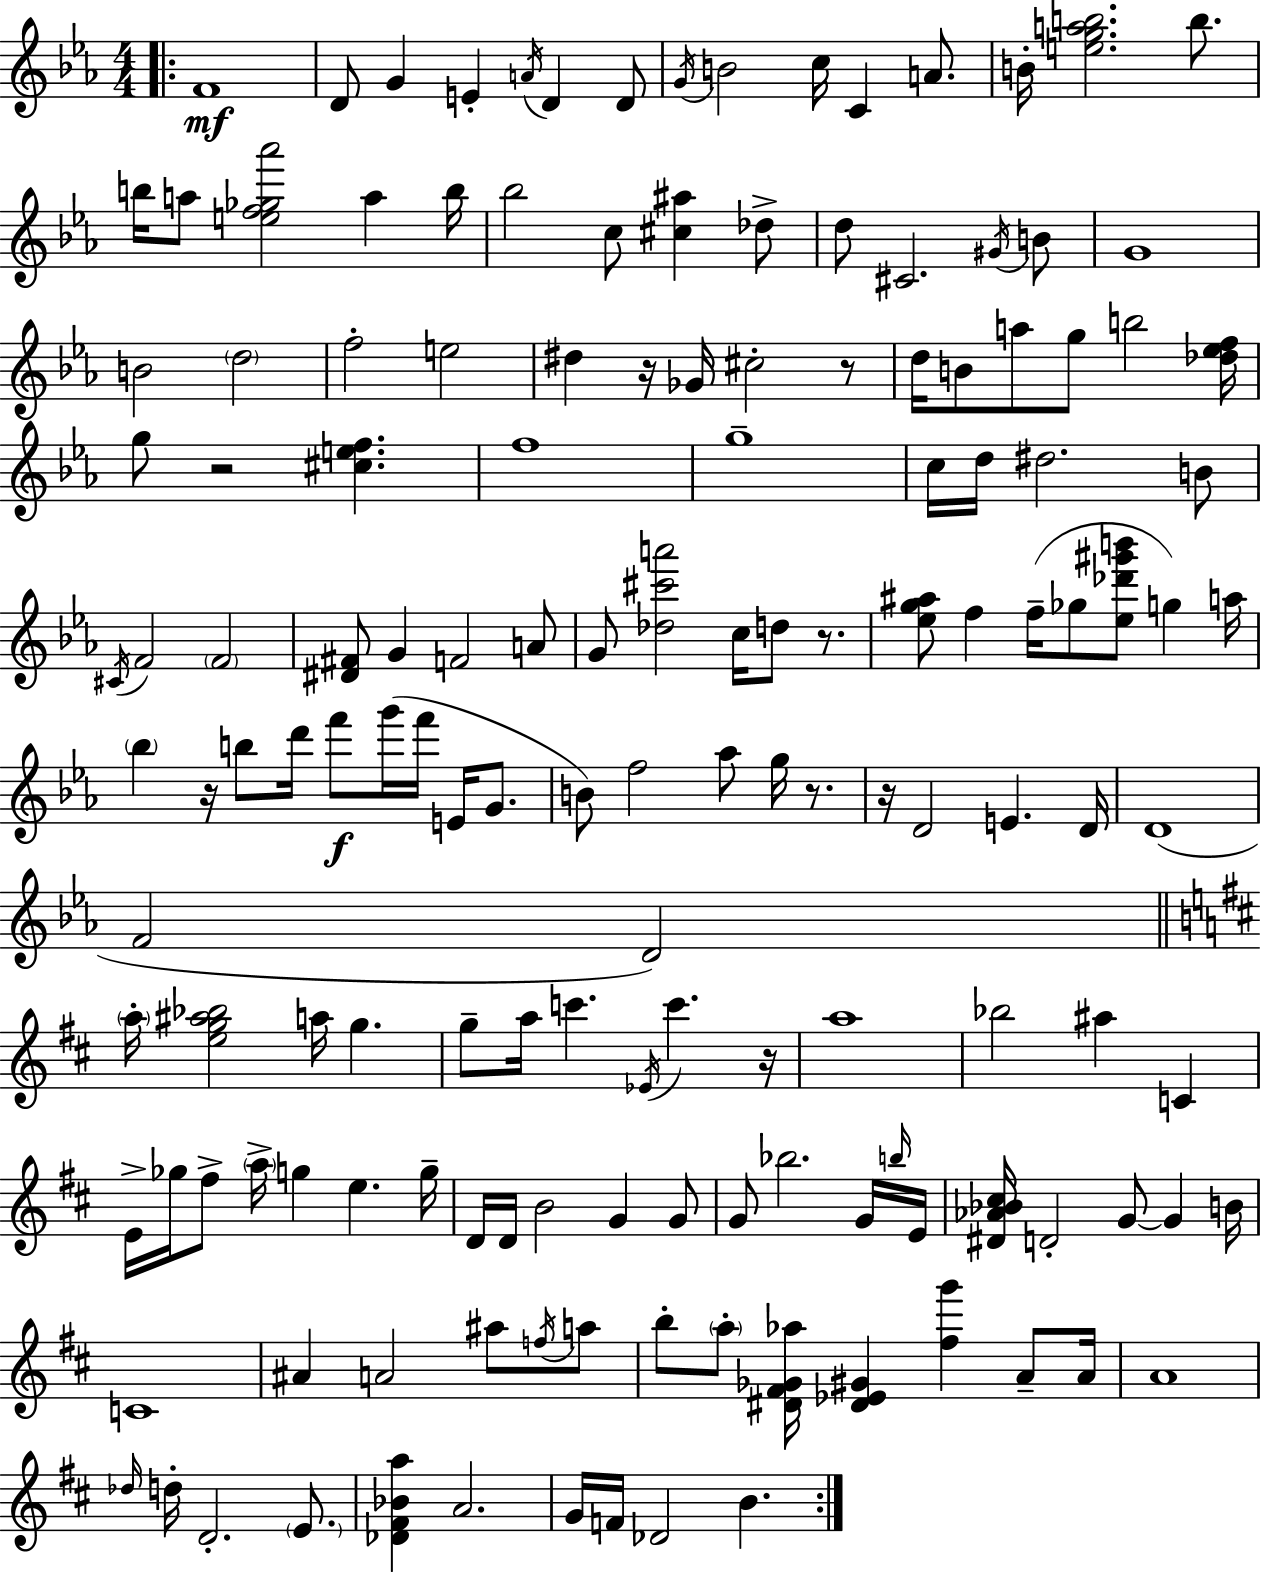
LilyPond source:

{
  \clef treble
  \numericTimeSignature
  \time 4/4
  \key c \minor
  \repeat volta 2 { \bar ".|:" f'1\mf | d'8 g'4 e'4-. \acciaccatura { a'16 } d'4 d'8 | \acciaccatura { g'16 } b'2 c''16 c'4 a'8. | b'16-. <e'' g'' a'' b''>2. b''8. | \break b''16 a''8 <e'' f'' ges'' aes'''>2 a''4 b''16 | bes''2 c''8 <cis'' ais''>4 des''8-> | d''8 cis'2. \acciaccatura { gis'16 } b'8 | g'1 | \break b'2 \parenthesize d''2 | f''2-. e''2 | dis''4 r16 ges'16 cis''2-. r8 | d''16 b'8 a''8 g''8 b''2 <des'' ees'' f''>16 | \break g''8 r2 <cis'' e'' f''>4. | f''1 | g''1-- | c''16 d''16 dis''2. b'8 | \break \acciaccatura { cis'16 } f'2 \parenthesize f'2 | <dis' fis'>8 g'4 f'2 a'8 | g'8 <des'' cis''' a'''>2 c''16 d''8 r8. | <ees'' g'' ais''>8 f''4 f''16--( ges''8 <ees'' des''' gis''' b'''>8 g''4) a''16 | \break \parenthesize bes''4 r16 b''8 d'''16 f'''8\f g'''16( f'''16 e'16 g'8. | b'8) f''2 aes''8 g''16 r8. | r16 d'2 e'4. d'16 | d'1( | \break f'2 d'2) | \bar "||" \break \key b \minor \parenthesize a''16-. <e'' g'' ais'' bes''>2 a''16 g''4. | g''8-- a''16 c'''4. \acciaccatura { ees'16 } c'''4. r16 | a''1 | bes''2 ais''4 c'4 | \break e'16-> ges''16 fis''8-> \parenthesize a''16-> g''4 e''4. g''16-- | d'16 d'16 b'2 g'4 g'8 | g'8 bes''2. g'16 \grace { b''16 } e'16 | <dis' aes' bes' cis''>16 d'2-. g'8~ g'4 b'16 | \break c'1 | ais'4 a'2 ais''8 \acciaccatura { f''16 } a''8 | b''8-. \parenthesize a''8-. <dis' fis' ges' aes''>16 <dis' ees' gis'>4 <fis'' g'''>4 a'8-- a'16 | a'1 | \break \grace { des''16 } d''16-. d'2.-. \parenthesize e'8. | <des' fis' bes' a''>4 a'2. | g'16 f'16 des'2 b'4. | }
}